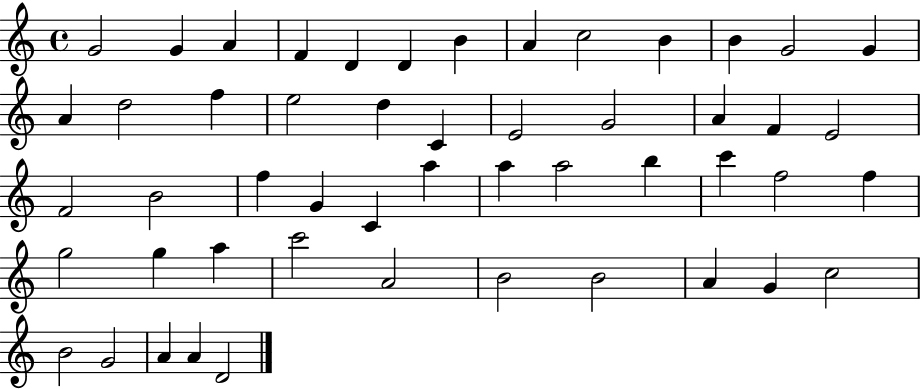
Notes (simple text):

G4/h G4/q A4/q F4/q D4/q D4/q B4/q A4/q C5/h B4/q B4/q G4/h G4/q A4/q D5/h F5/q E5/h D5/q C4/q E4/h G4/h A4/q F4/q E4/h F4/h B4/h F5/q G4/q C4/q A5/q A5/q A5/h B5/q C6/q F5/h F5/q G5/h G5/q A5/q C6/h A4/h B4/h B4/h A4/q G4/q C5/h B4/h G4/h A4/q A4/q D4/h